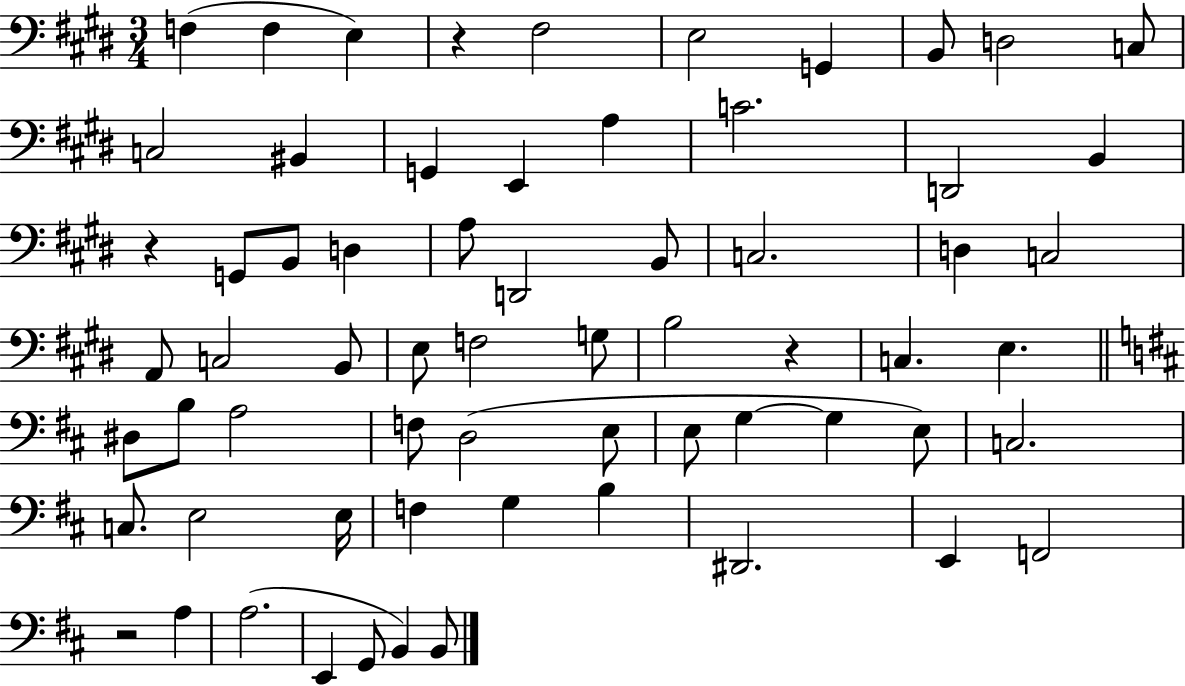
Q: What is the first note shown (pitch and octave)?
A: F3